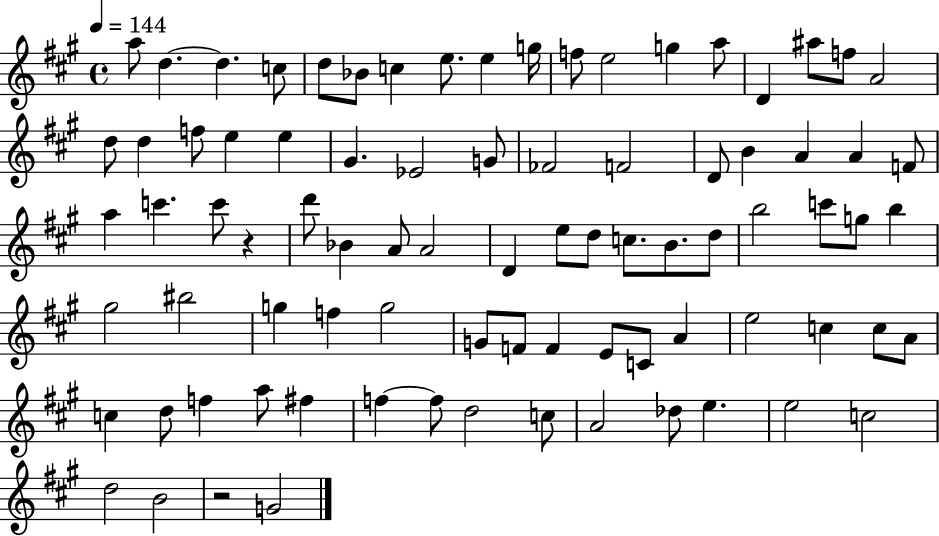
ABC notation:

X:1
T:
M:C
L:1/8
Q:1/4=144
K:A
a d3- d3 =c | d _B =c2 e3/2 e2 =g/2 | =f e4 =g2 a | D2 ^a =f =A4 |
d d2 =f e2 e2 | G3 _E4 =G | _F4 =F4 | D B2 A2 A2 =F |
a2 =c'3 =c' z2 | d' _B2 A A4 | D2 e d =c3/2 B3/2 d | b4 =c' =g b2 |
g4 ^b4 | =g2 =f2 =g4 | =G =F =F2 E =C A2 | e4 =c2 =c A |
=c2 d =f2 a ^f2 | =f2- =f d4 =c | A4 _d e3 | e4 =c4 |
d4 B4 | z4 =G4 |]